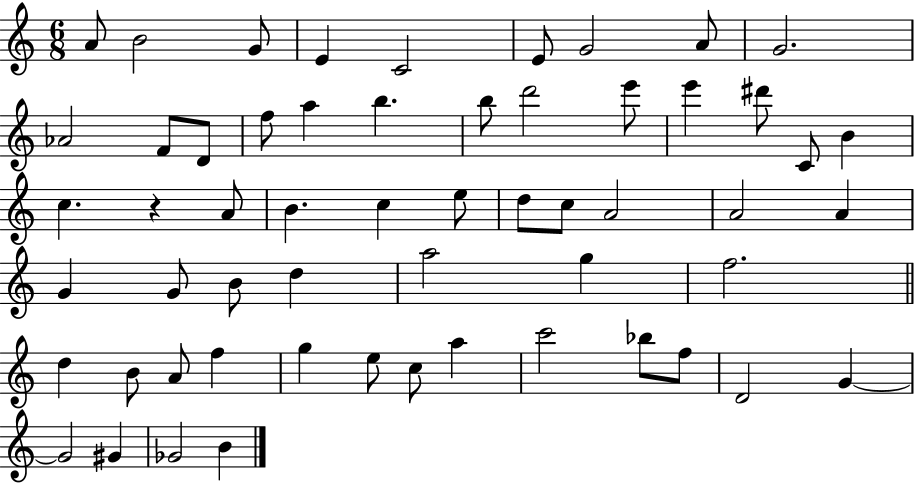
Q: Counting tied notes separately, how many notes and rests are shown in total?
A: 57